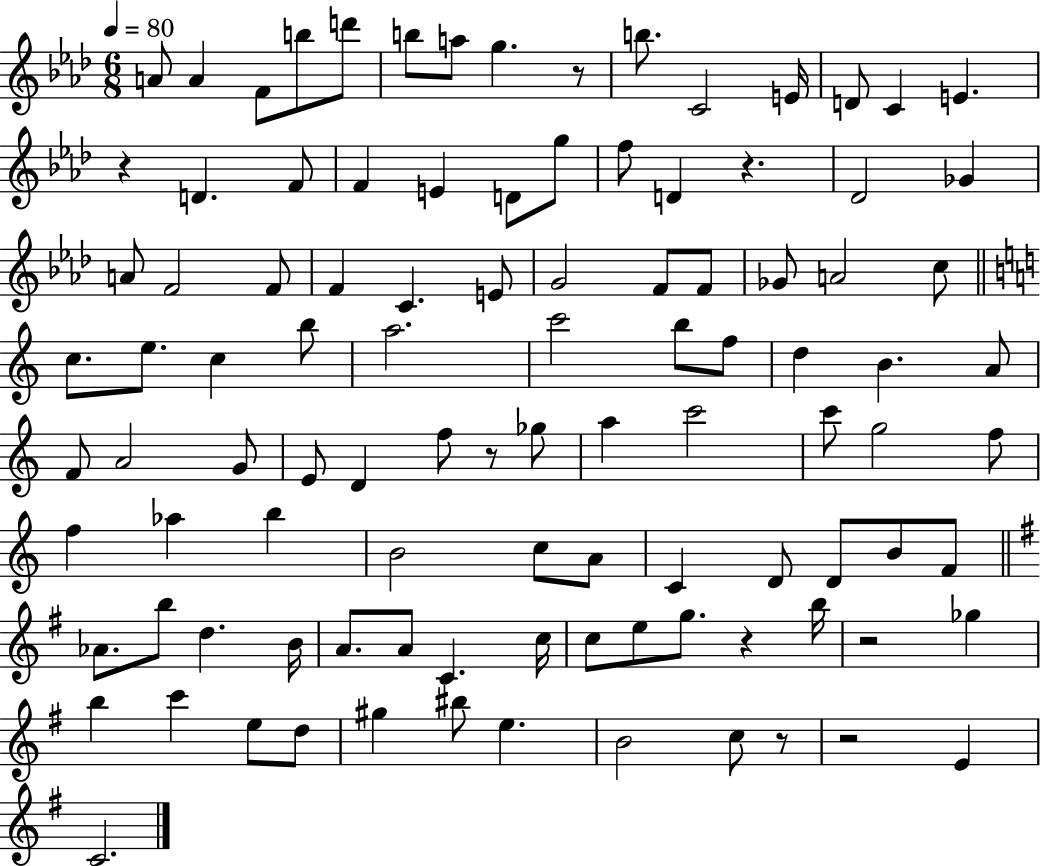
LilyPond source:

{
  \clef treble
  \numericTimeSignature
  \time 6/8
  \key aes \major
  \tempo 4 = 80
  a'8 a'4 f'8 b''8 d'''8 | b''8 a''8 g''4. r8 | b''8. c'2 e'16 | d'8 c'4 e'4. | \break r4 d'4. f'8 | f'4 e'4 d'8 g''8 | f''8 d'4 r4. | des'2 ges'4 | \break a'8 f'2 f'8 | f'4 c'4. e'8 | g'2 f'8 f'8 | ges'8 a'2 c''8 | \break \bar "||" \break \key c \major c''8. e''8. c''4 b''8 | a''2. | c'''2 b''8 f''8 | d''4 b'4. a'8 | \break f'8 a'2 g'8 | e'8 d'4 f''8 r8 ges''8 | a''4 c'''2 | c'''8 g''2 f''8 | \break f''4 aes''4 b''4 | b'2 c''8 a'8 | c'4 d'8 d'8 b'8 f'8 | \bar "||" \break \key g \major aes'8. b''8 d''4. b'16 | a'8. a'8 c'4. c''16 | c''8 e''8 g''8. r4 b''16 | r2 ges''4 | \break b''4 c'''4 e''8 d''8 | gis''4 bis''8 e''4. | b'2 c''8 r8 | r2 e'4 | \break c'2. | \bar "|."
}